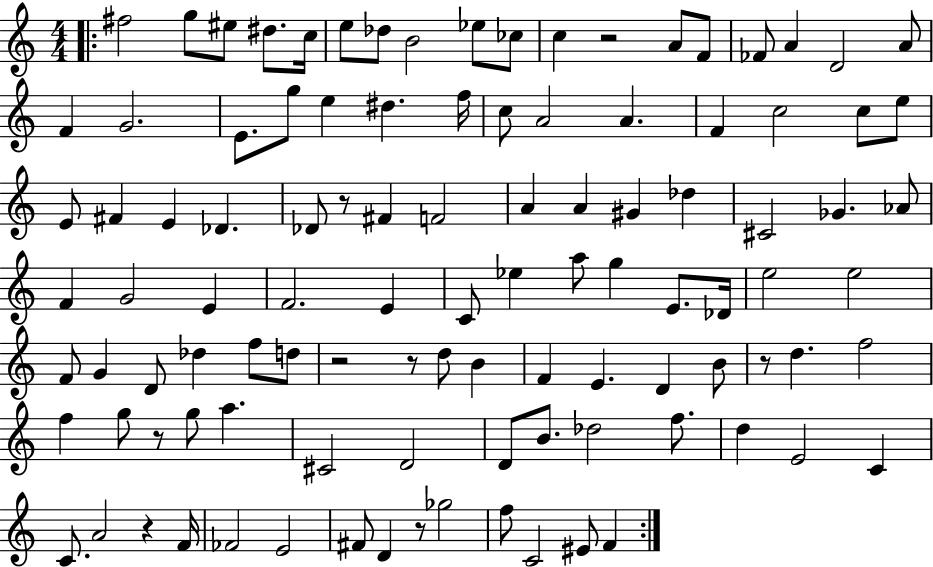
F#5/h G5/e E#5/e D#5/e. C5/s E5/e Db5/e B4/h Eb5/e Cb5/e C5/q R/h A4/e F4/e Fb4/e A4/q D4/h A4/e F4/q G4/h. E4/e. G5/e E5/q D#5/q. F5/s C5/e A4/h A4/q. F4/q C5/h C5/e E5/e E4/e F#4/q E4/q Db4/q. Db4/e R/e F#4/q F4/h A4/q A4/q G#4/q Db5/q C#4/h Gb4/q. Ab4/e F4/q G4/h E4/q F4/h. E4/q C4/e Eb5/q A5/e G5/q E4/e. Db4/s E5/h E5/h F4/e G4/q D4/e Db5/q F5/e D5/e R/h R/e D5/e B4/q F4/q E4/q. D4/q B4/e R/e D5/q. F5/h F5/q G5/e R/e G5/e A5/q. C#4/h D4/h D4/e B4/e. Db5/h F5/e. D5/q E4/h C4/q C4/e. A4/h R/q F4/s Fb4/h E4/h F#4/e D4/q R/e Gb5/h F5/e C4/h E#4/e F4/q